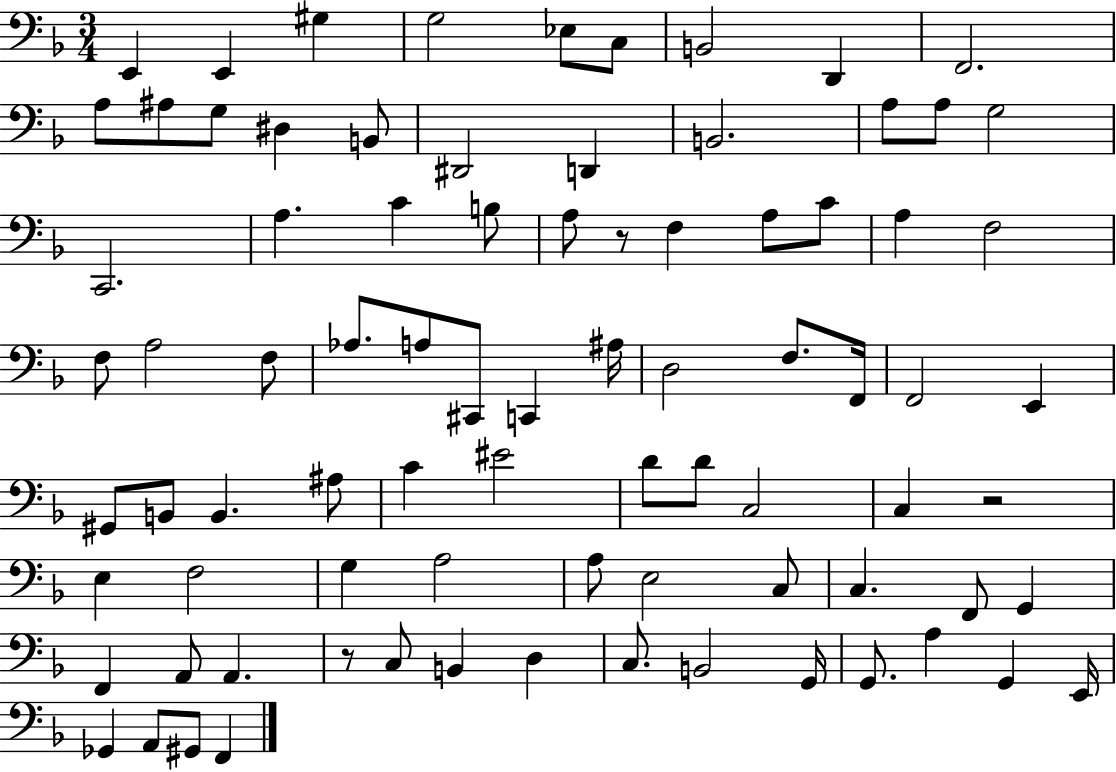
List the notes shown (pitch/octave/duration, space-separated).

E2/q E2/q G#3/q G3/h Eb3/e C3/e B2/h D2/q F2/h. A3/e A#3/e G3/e D#3/q B2/e D#2/h D2/q B2/h. A3/e A3/e G3/h C2/h. A3/q. C4/q B3/e A3/e R/e F3/q A3/e C4/e A3/q F3/h F3/e A3/h F3/e Ab3/e. A3/e C#2/e C2/q A#3/s D3/h F3/e. F2/s F2/h E2/q G#2/e B2/e B2/q. A#3/e C4/q E#4/h D4/e D4/e C3/h C3/q R/h E3/q F3/h G3/q A3/h A3/e E3/h C3/e C3/q. F2/e G2/q F2/q A2/e A2/q. R/e C3/e B2/q D3/q C3/e. B2/h G2/s G2/e. A3/q G2/q E2/s Gb2/q A2/e G#2/e F2/q